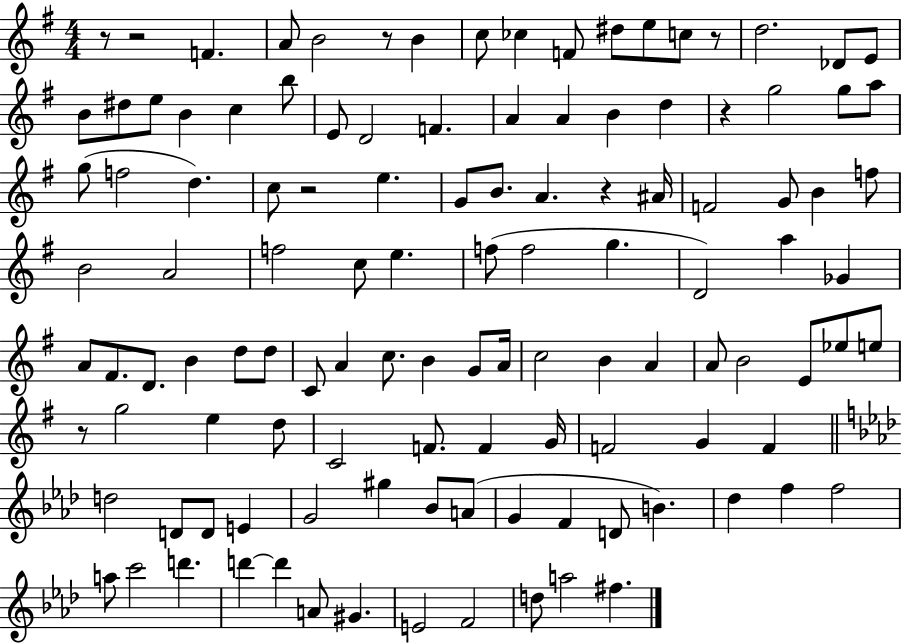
X:1
T:
M:4/4
L:1/8
K:G
z z4 =F3 | A B4 z B2 | c _c2 =F ^d e =c z | d6 _D E |
B ^d e B2 c2 b | E D4 =F3 | A2 A2 B2 d2 | z2 g4 g a |
(g =f4 d3) | c z4 e3 | G B3/2 A3 z2 ^A/2 | =F4 G B2 =f |
B4 A4 | =f4 c e3 | (=f =f4 g3 | D4) a2 _G2 |
A F3/2 D3/2 B2 d d | C A2 c3/2 B2 G A/2 | c4 B2 A2 | A B4 E _e =e |
z g4 e2 d | C4 =F3/2 =F2 G/2 | =F4 G2 =F2 ||
K:Ab
=d4 =D =D =E2 | G4 ^g2 B (=A | G2 F2 =D =B3) | d2 f2 f4 |
=a c'4 =d'3 | =d'2- =d'2 =A ^G3 | =E4 F4 | =d =a4 ^f3 |]